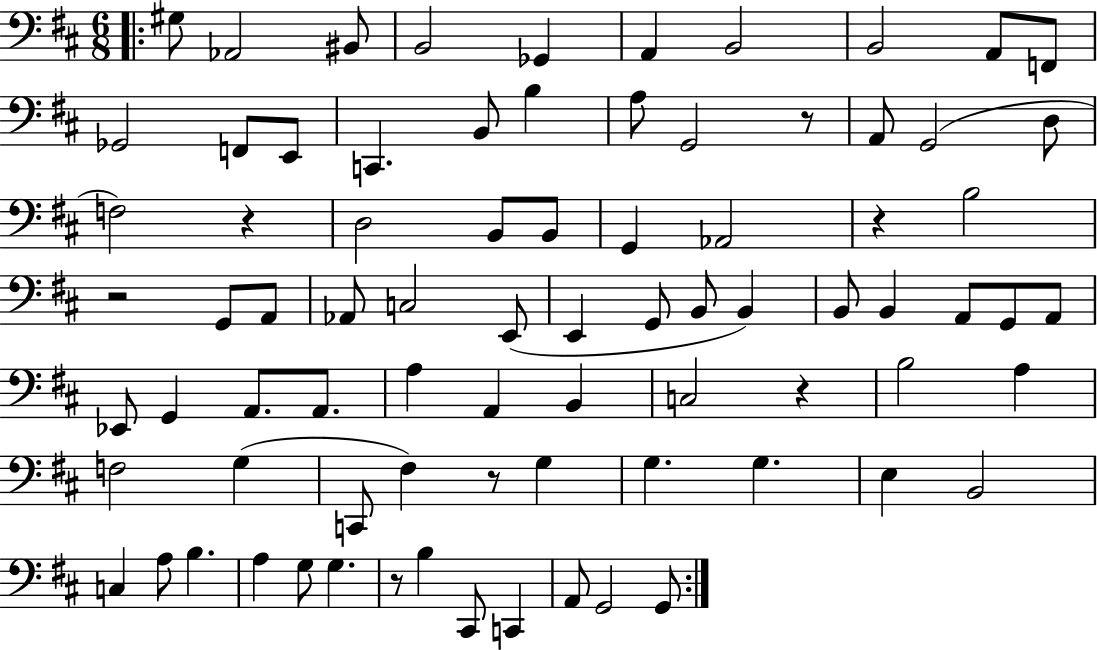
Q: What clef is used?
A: bass